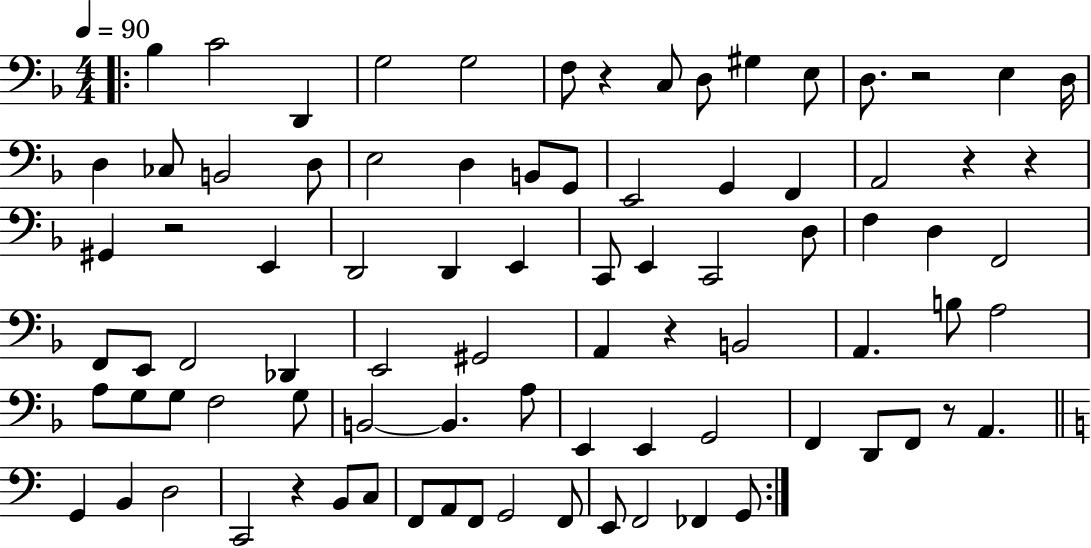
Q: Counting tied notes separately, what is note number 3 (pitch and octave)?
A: D2